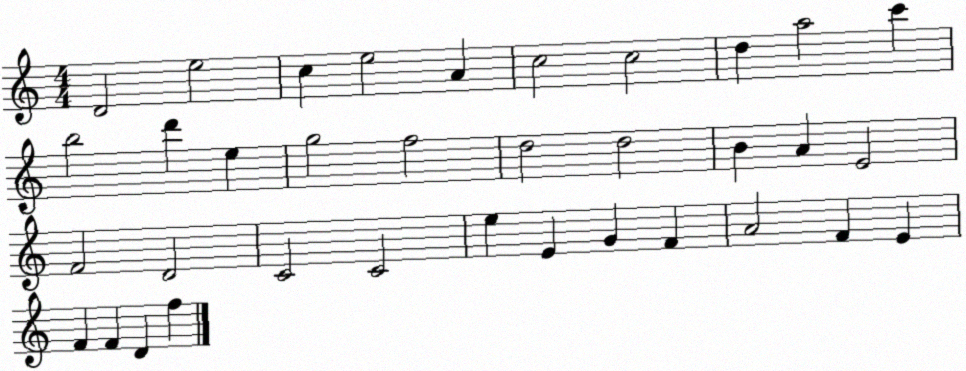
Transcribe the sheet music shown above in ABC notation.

X:1
T:
M:4/4
L:1/8
K:C
D4 e4 | c2 e4 A2 | c4 c4 | d2 a4 c'2 |
b4 d'2 e2 | g4 f4 | d4 d4 | B2 A2 E4 |
F4 D4 | C4 C4 | e2 E2 G2 F2 | A4 F2 E2 |
F2 F2 D2 f2 |]